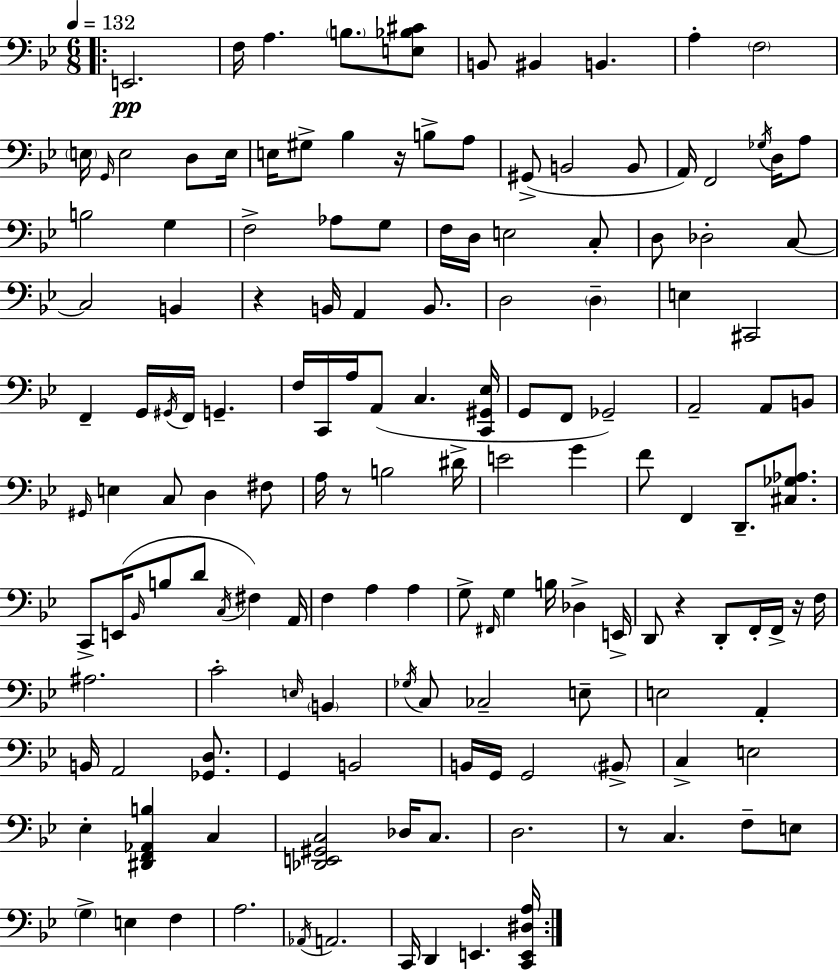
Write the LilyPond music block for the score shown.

{
  \clef bass
  \numericTimeSignature
  \time 6/8
  \key g \minor
  \tempo 4 = 132
  \repeat volta 2 { \bar ".|:" e,2.\pp | f16 a4. \parenthesize b8. <e bes cis'>8 | b,8 bis,4 b,4. | a4-. \parenthesize f2 | \break \parenthesize e16 \grace { g,16 } e2 d8 e16 | e16 gis8-> bes4 r16 b8-> a8 | gis,8->( b,2 b,8 | a,16) f,2 \acciaccatura { ges16 } d16 a8 | \break b2 g4 | f2-> aes8 g8 | f16 d16 e2 c8-. | d8 des2-. c8~ | \break c2 b,4 | r4 b,16 a,4 b,8. | d2 \parenthesize d4-- | e4 cis,2 | \break f,4-- g,16 \acciaccatura { gis,16 } f,16 g,4.-- | f16 c,16 a16 a,8( c4. <c, gis, ees>16 | g,8 f,8 ges,2--) | a,2-- a,8 b,8 | \break \grace { gis,16 } e4 c8 d4 fis8 | a16 r8 b2 dis'16-> | e'2 g'4 | f'8 f,4 d,8.-- <cis ges aes>8. | \break c,8-> e,16( \grace { bes,16 } b8 d'8 \acciaccatura { c16 } fis4) a,16 | f4 a4 a4 | g8-> \grace { fis,16 } g4 b16 des4-> e,16-> | d,8 r4 d,8-. f,16-. f,16-> r16 f16 | \break ais2. | c'2-. \grace { e16 } \parenthesize b,4 | \acciaccatura { ges16 } c8 ces2-- e8-- | e2 a,4-. | \break b,16 a,2 <ges, d>8. | g,4 b,2 | b,16 g,16 g,2 \parenthesize bis,8-> | c4-> e2 | \break ees4-. <dis, f, aes, b>4 c4 | <des, e, gis, c>2 des16 c8. | d2. | r8 c4. f8-- e8 | \break \parenthesize g4-> e4 f4 | a2. | \acciaccatura { aes,16 } a,2. | c,16 d,4 e,4. <c, e, dis a>16 | \break }
}